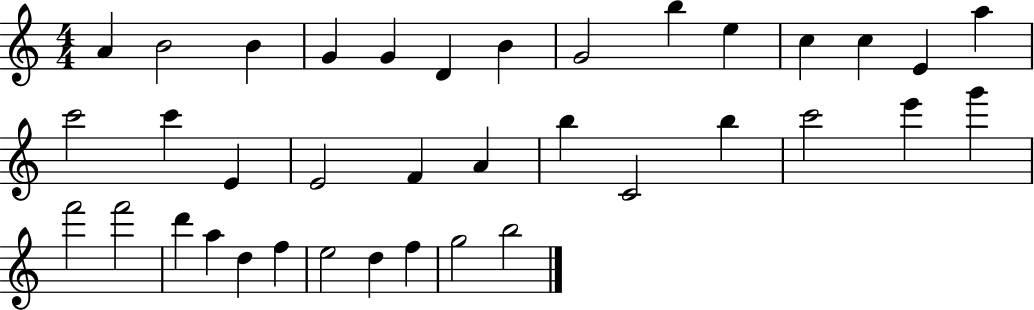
A4/q B4/h B4/q G4/q G4/q D4/q B4/q G4/h B5/q E5/q C5/q C5/q E4/q A5/q C6/h C6/q E4/q E4/h F4/q A4/q B5/q C4/h B5/q C6/h E6/q G6/q F6/h F6/h D6/q A5/q D5/q F5/q E5/h D5/q F5/q G5/h B5/h